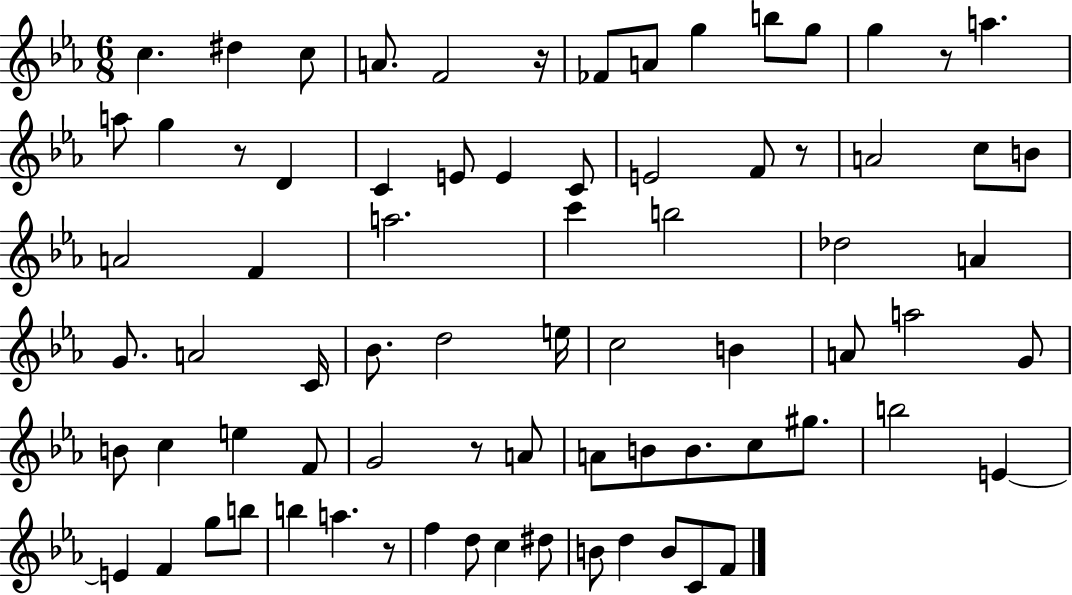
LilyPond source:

{
  \clef treble
  \numericTimeSignature
  \time 6/8
  \key ees \major
  c''4. dis''4 c''8 | a'8. f'2 r16 | fes'8 a'8 g''4 b''8 g''8 | g''4 r8 a''4. | \break a''8 g''4 r8 d'4 | c'4 e'8 e'4 c'8 | e'2 f'8 r8 | a'2 c''8 b'8 | \break a'2 f'4 | a''2. | c'''4 b''2 | des''2 a'4 | \break g'8. a'2 c'16 | bes'8. d''2 e''16 | c''2 b'4 | a'8 a''2 g'8 | \break b'8 c''4 e''4 f'8 | g'2 r8 a'8 | a'8 b'8 b'8. c''8 gis''8. | b''2 e'4~ | \break e'4 f'4 g''8 b''8 | b''4 a''4. r8 | f''4 d''8 c''4 dis''8 | b'8 d''4 b'8 c'8 f'8 | \break \bar "|."
}